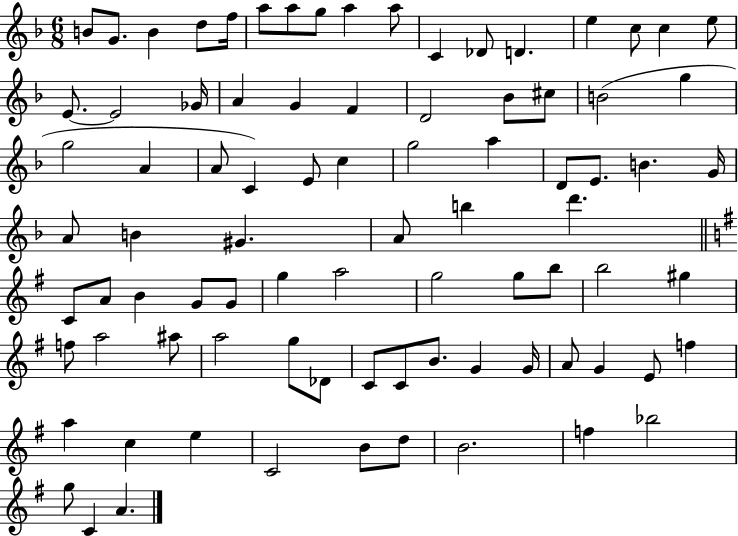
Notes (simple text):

B4/e G4/e. B4/q D5/e F5/s A5/e A5/e G5/e A5/q A5/e C4/q Db4/e D4/q. E5/q C5/e C5/q E5/e E4/e. E4/h Gb4/s A4/q G4/q F4/q D4/h Bb4/e C#5/e B4/h G5/q G5/h A4/q A4/e C4/q E4/e C5/q G5/h A5/q D4/e E4/e. B4/q. G4/s A4/e B4/q G#4/q. A4/e B5/q D6/q. C4/e A4/e B4/q G4/e G4/e G5/q A5/h G5/h G5/e B5/e B5/h G#5/q F5/e A5/h A#5/e A5/h G5/e Db4/e C4/e C4/e B4/e. G4/q G4/s A4/e G4/q E4/e F5/q A5/q C5/q E5/q C4/h B4/e D5/e B4/h. F5/q Bb5/h G5/e C4/q A4/q.